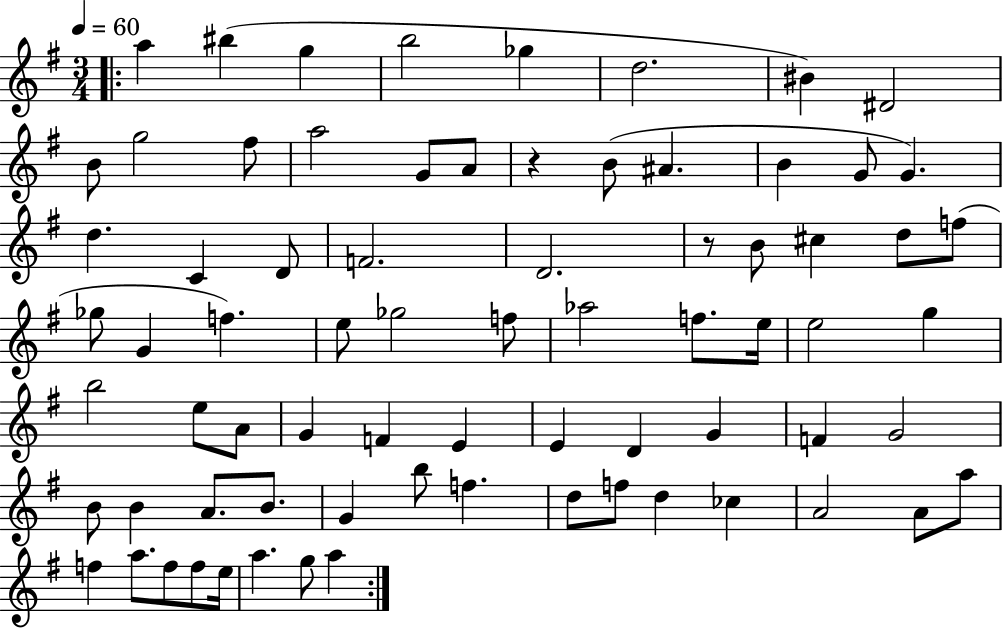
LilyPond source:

{
  \clef treble
  \numericTimeSignature
  \time 3/4
  \key g \major
  \tempo 4 = 60
  \repeat volta 2 { \bar ".|:" a''4 bis''4( g''4 | b''2 ges''4 | d''2. | bis'4) dis'2 | \break b'8 g''2 fis''8 | a''2 g'8 a'8 | r4 b'8( ais'4. | b'4 g'8 g'4.) | \break d''4. c'4 d'8 | f'2. | d'2. | r8 b'8 cis''4 d''8 f''8( | \break ges''8 g'4 f''4.) | e''8 ges''2 f''8 | aes''2 f''8. e''16 | e''2 g''4 | \break b''2 e''8 a'8 | g'4 f'4 e'4 | e'4 d'4 g'4 | f'4 g'2 | \break b'8 b'4 a'8. b'8. | g'4 b''8 f''4. | d''8 f''8 d''4 ces''4 | a'2 a'8 a''8 | \break f''4 a''8. f''8 f''8 e''16 | a''4. g''8 a''4 | }
}